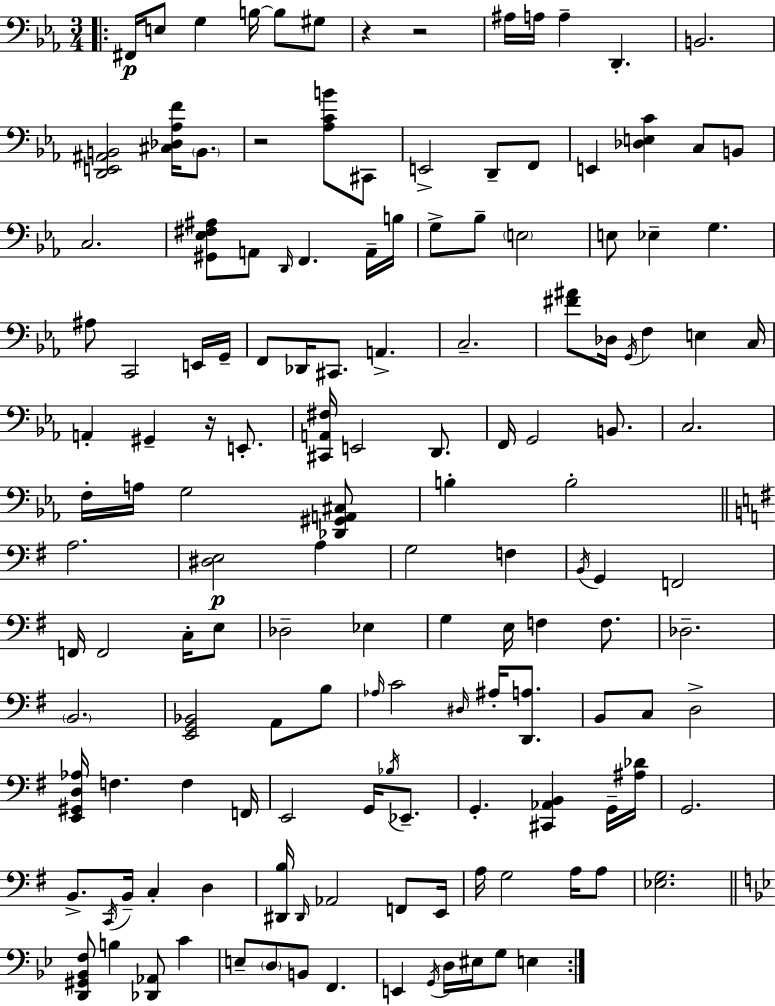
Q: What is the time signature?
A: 3/4